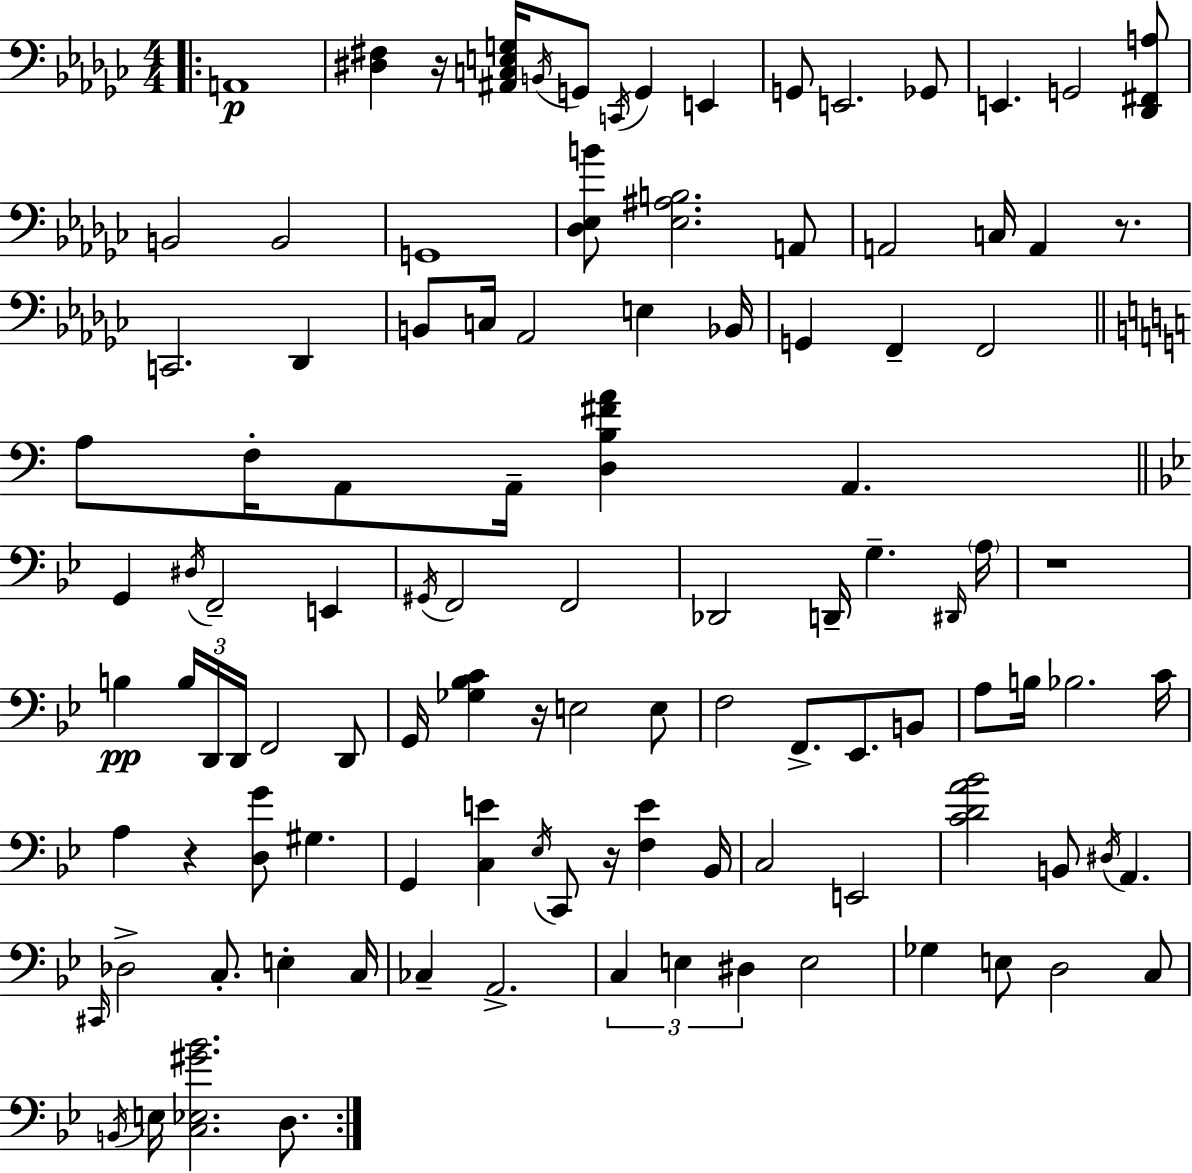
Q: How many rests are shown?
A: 6